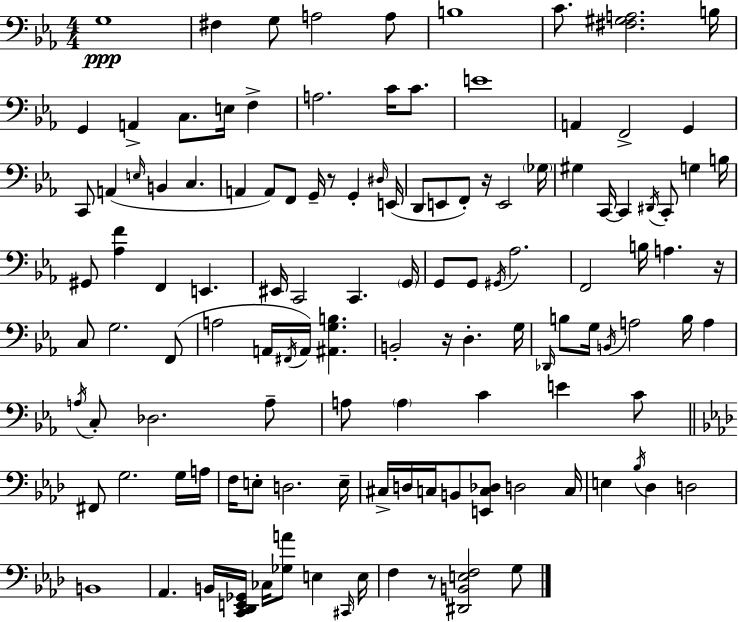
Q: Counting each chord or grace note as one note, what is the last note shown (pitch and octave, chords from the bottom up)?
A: G3